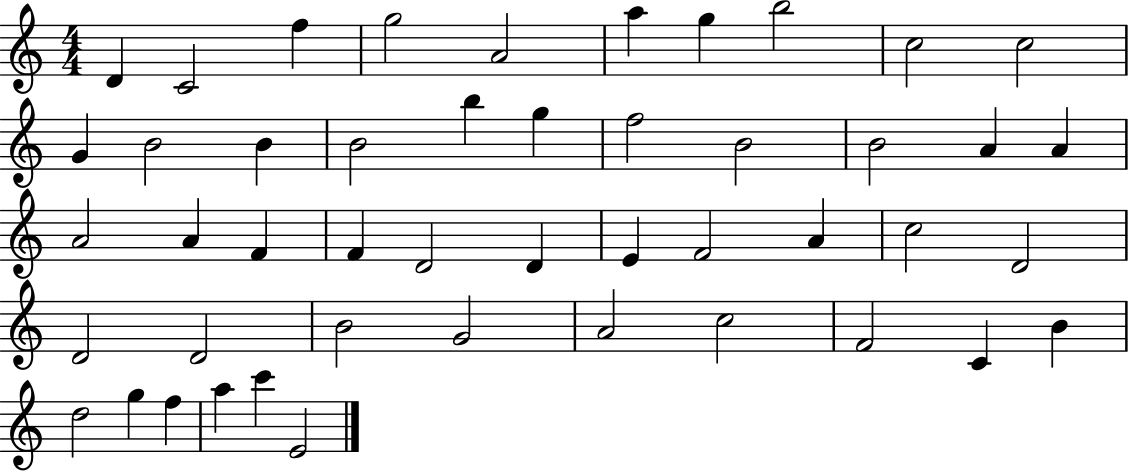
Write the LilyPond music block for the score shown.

{
  \clef treble
  \numericTimeSignature
  \time 4/4
  \key c \major
  d'4 c'2 f''4 | g''2 a'2 | a''4 g''4 b''2 | c''2 c''2 | \break g'4 b'2 b'4 | b'2 b''4 g''4 | f''2 b'2 | b'2 a'4 a'4 | \break a'2 a'4 f'4 | f'4 d'2 d'4 | e'4 f'2 a'4 | c''2 d'2 | \break d'2 d'2 | b'2 g'2 | a'2 c''2 | f'2 c'4 b'4 | \break d''2 g''4 f''4 | a''4 c'''4 e'2 | \bar "|."
}